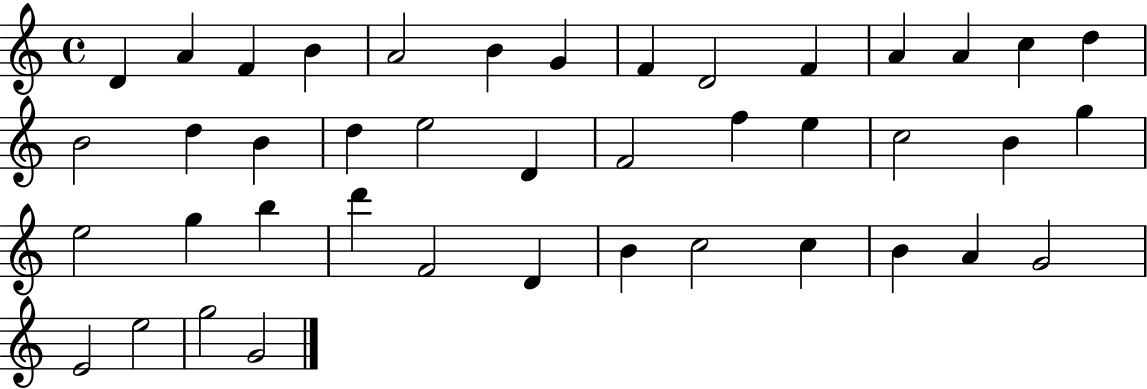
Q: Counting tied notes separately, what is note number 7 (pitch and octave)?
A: G4